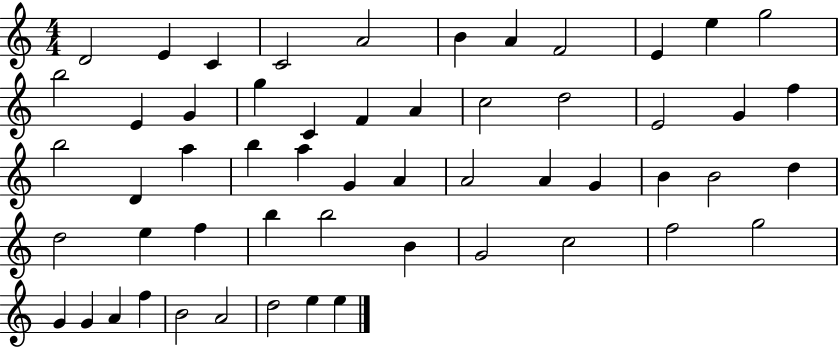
{
  \clef treble
  \numericTimeSignature
  \time 4/4
  \key c \major
  d'2 e'4 c'4 | c'2 a'2 | b'4 a'4 f'2 | e'4 e''4 g''2 | \break b''2 e'4 g'4 | g''4 c'4 f'4 a'4 | c''2 d''2 | e'2 g'4 f''4 | \break b''2 d'4 a''4 | b''4 a''4 g'4 a'4 | a'2 a'4 g'4 | b'4 b'2 d''4 | \break d''2 e''4 f''4 | b''4 b''2 b'4 | g'2 c''2 | f''2 g''2 | \break g'4 g'4 a'4 f''4 | b'2 a'2 | d''2 e''4 e''4 | \bar "|."
}